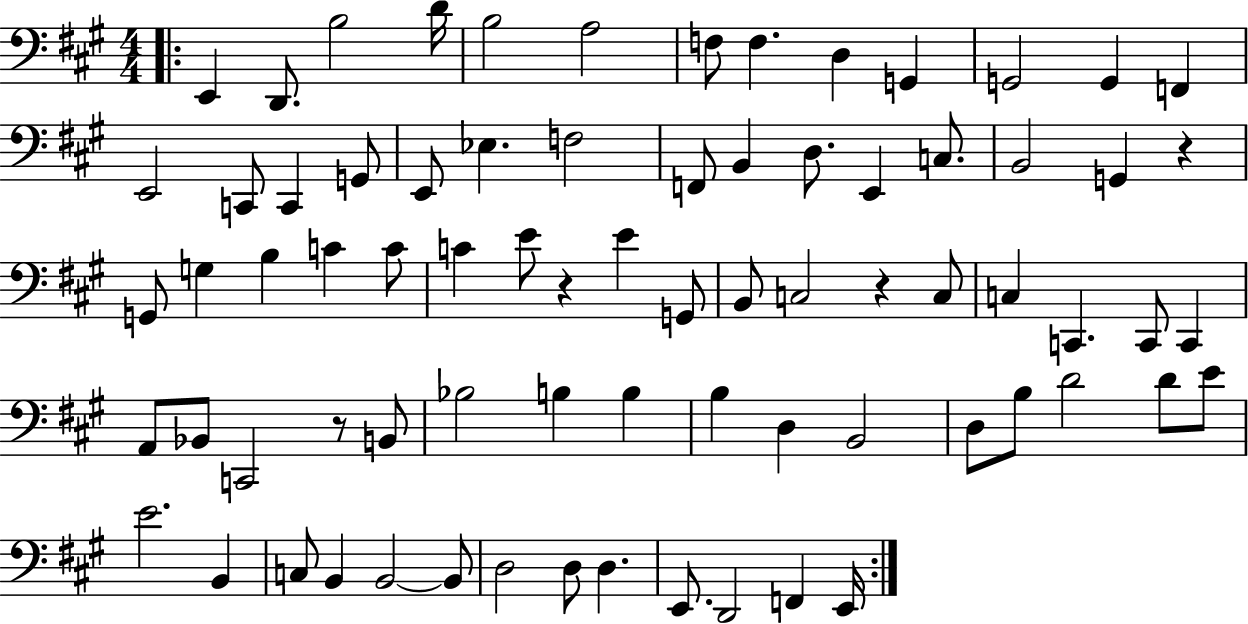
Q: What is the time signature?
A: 4/4